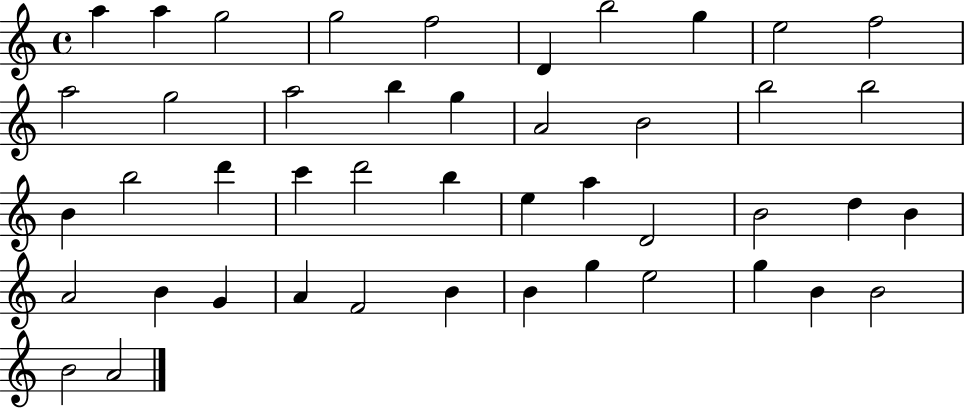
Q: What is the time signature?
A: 4/4